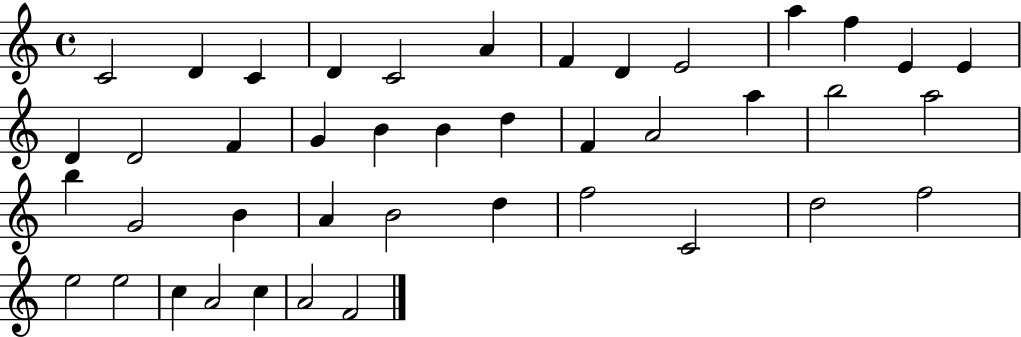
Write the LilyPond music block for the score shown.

{
  \clef treble
  \time 4/4
  \defaultTimeSignature
  \key c \major
  c'2 d'4 c'4 | d'4 c'2 a'4 | f'4 d'4 e'2 | a''4 f''4 e'4 e'4 | \break d'4 d'2 f'4 | g'4 b'4 b'4 d''4 | f'4 a'2 a''4 | b''2 a''2 | \break b''4 g'2 b'4 | a'4 b'2 d''4 | f''2 c'2 | d''2 f''2 | \break e''2 e''2 | c''4 a'2 c''4 | a'2 f'2 | \bar "|."
}